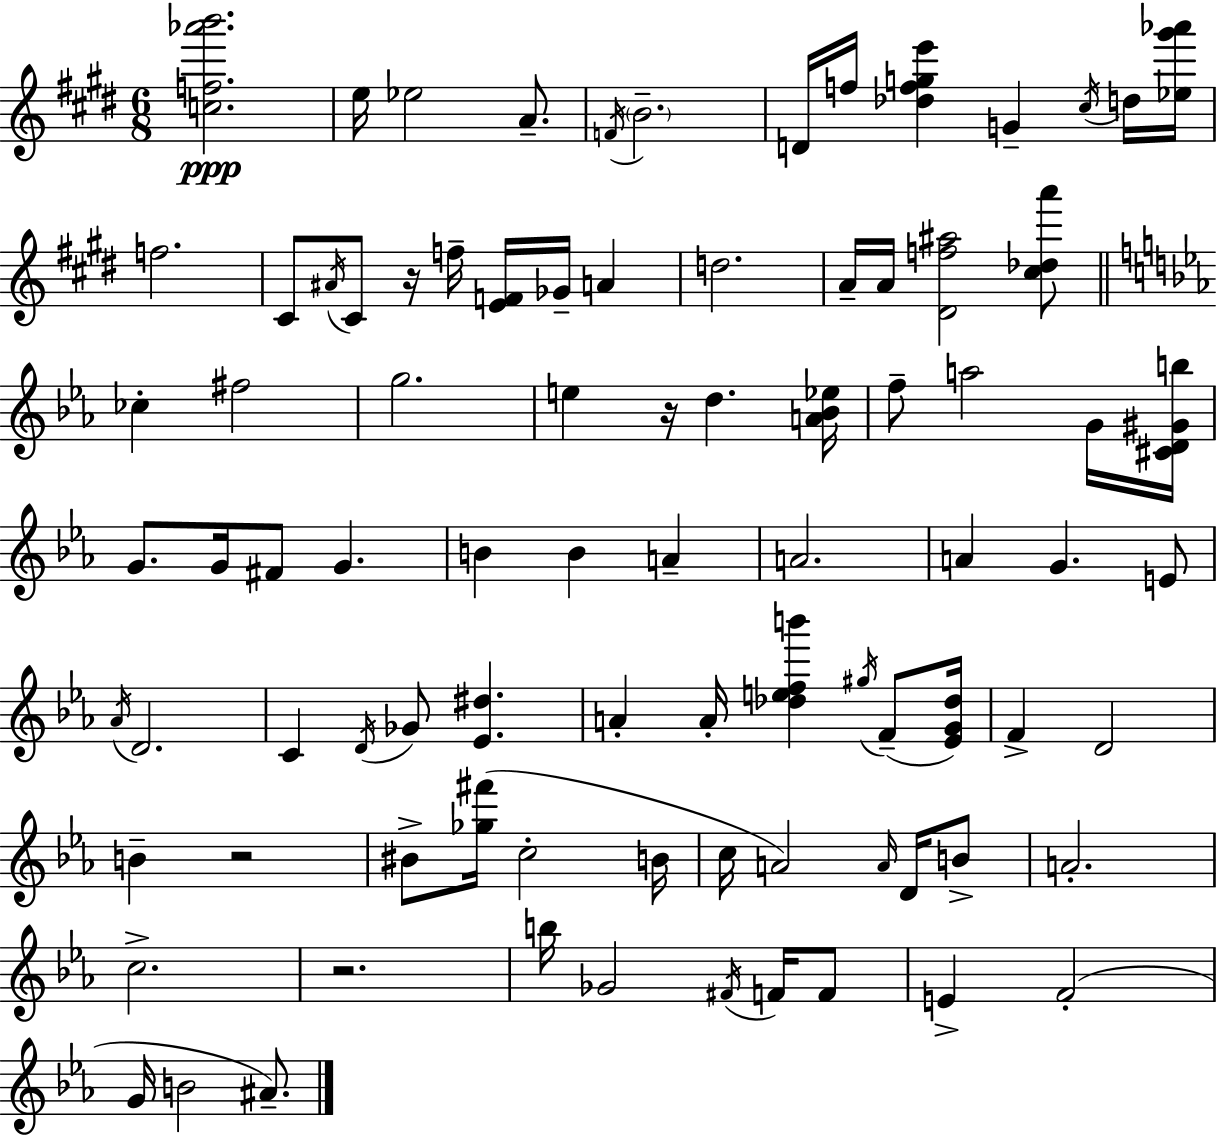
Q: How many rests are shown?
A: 4